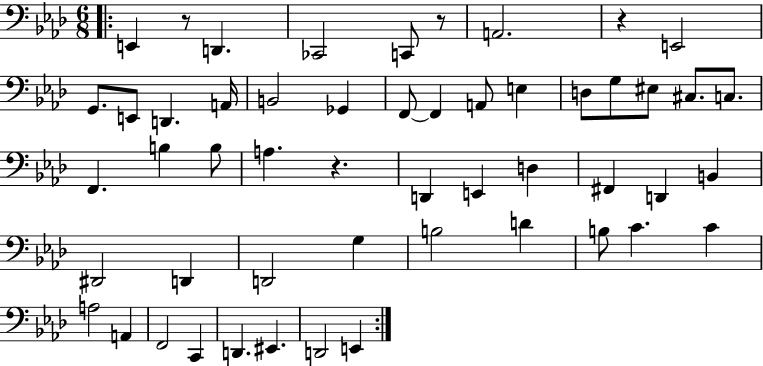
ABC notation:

X:1
T:
M:6/8
L:1/8
K:Ab clef=bass
|: =E,,2 z =D,,3 | _C,,4 =C,, z | =A,,6 | z2 =E,,4 |
G,,3/2 =E,, =D,,3 =A,,/2 | =B,,4 _G,,2 | F,,- F,,2 =A,, =E,2 | =D, G, ^E, ^C,3/2 =C,3/2 |
F,,3 =B,2 =B, | =A,3 z3 | =D,,2 =E,,2 =D,2 | ^F,,2 =D,,2 =B,,2 |
^D,,4 =D,,2 | =D,,4 G,2 | =B,4 =D2 | =B, C3 C2 |
=A,4 =A,,2 | F,,4 C,,2 | =D,,3 ^E,,3 | =D,,4 =E,,2 :|